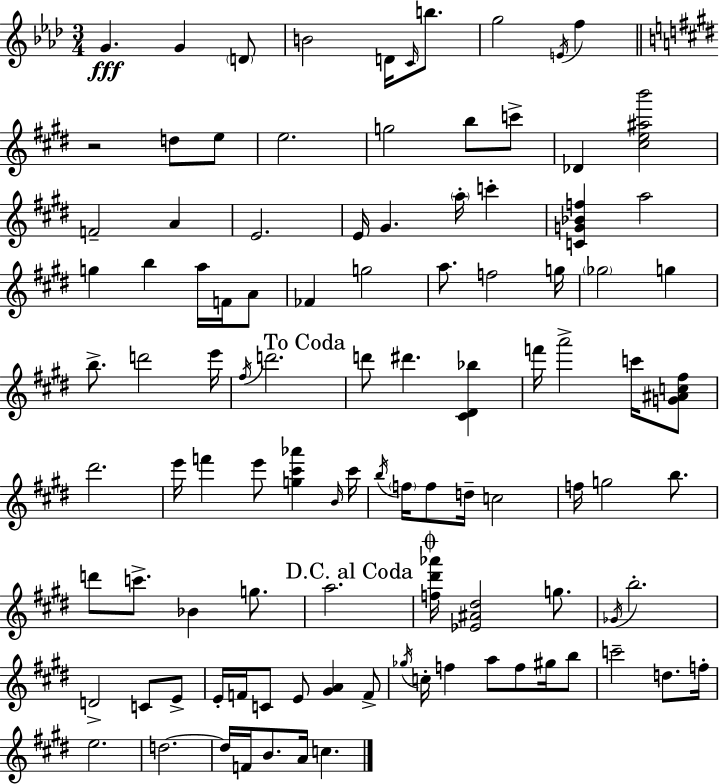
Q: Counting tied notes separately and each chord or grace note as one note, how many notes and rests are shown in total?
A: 103